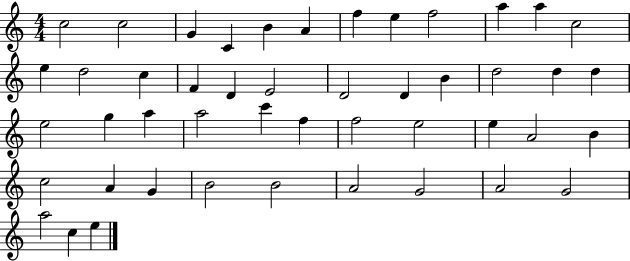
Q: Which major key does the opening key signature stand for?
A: C major